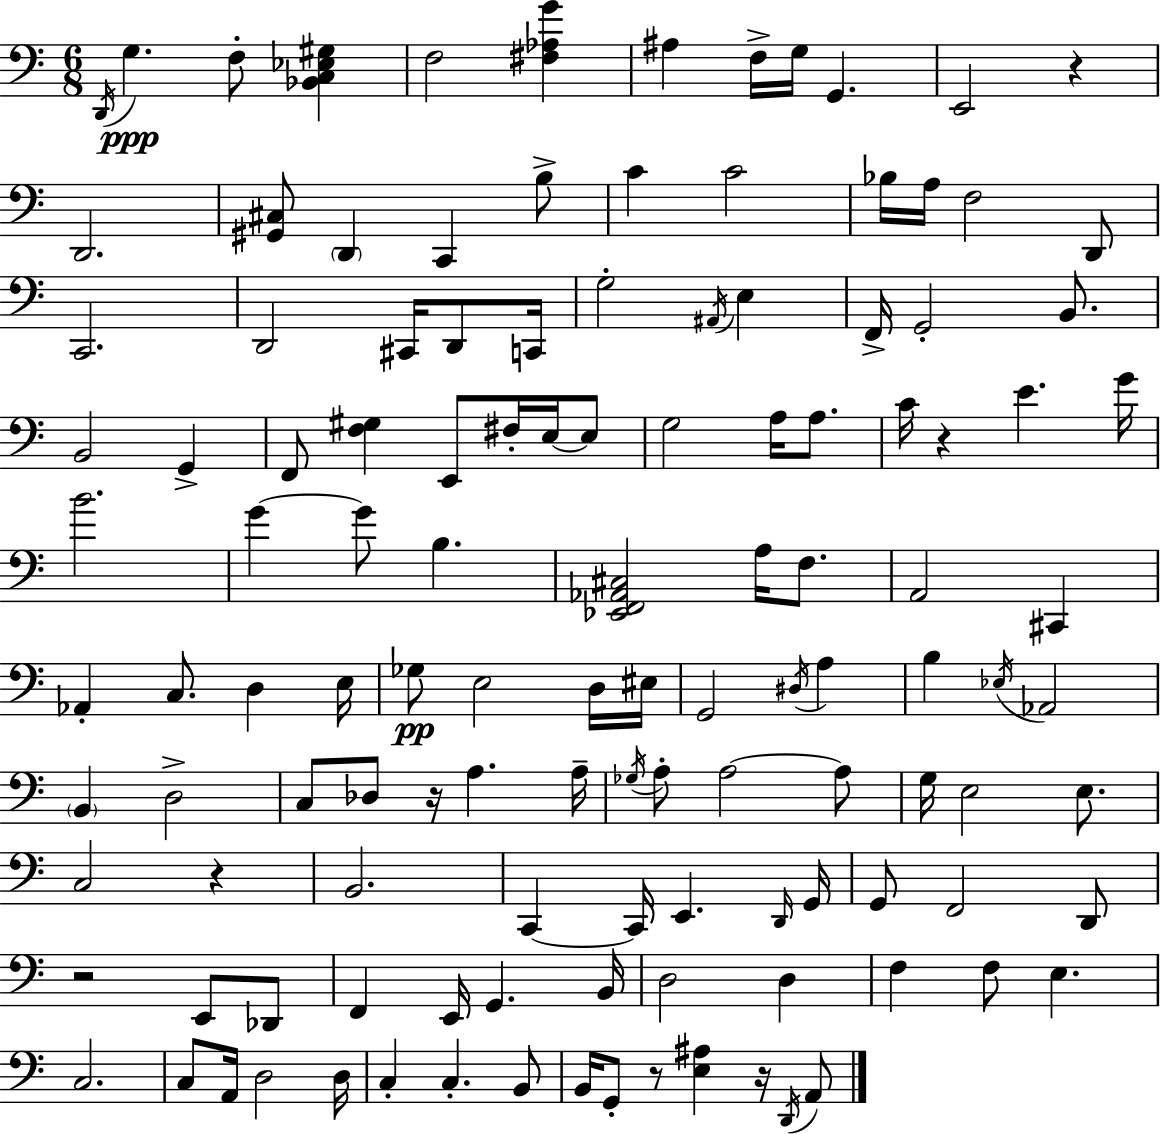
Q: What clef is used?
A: bass